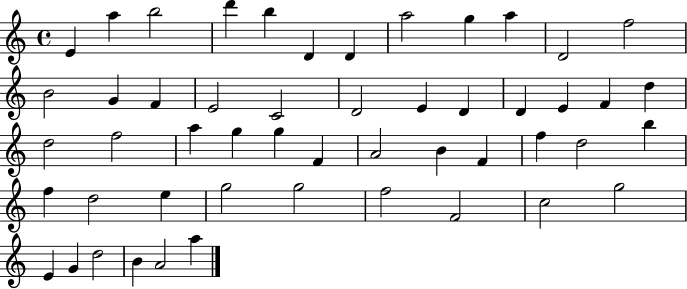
E4/q A5/q B5/h D6/q B5/q D4/q D4/q A5/h G5/q A5/q D4/h F5/h B4/h G4/q F4/q E4/h C4/h D4/h E4/q D4/q D4/q E4/q F4/q D5/q D5/h F5/h A5/q G5/q G5/q F4/q A4/h B4/q F4/q F5/q D5/h B5/q F5/q D5/h E5/q G5/h G5/h F5/h F4/h C5/h G5/h E4/q G4/q D5/h B4/q A4/h A5/q